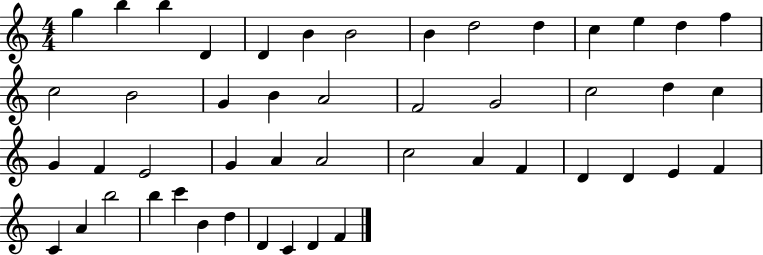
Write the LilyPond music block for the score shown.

{
  \clef treble
  \numericTimeSignature
  \time 4/4
  \key c \major
  g''4 b''4 b''4 d'4 | d'4 b'4 b'2 | b'4 d''2 d''4 | c''4 e''4 d''4 f''4 | \break c''2 b'2 | g'4 b'4 a'2 | f'2 g'2 | c''2 d''4 c''4 | \break g'4 f'4 e'2 | g'4 a'4 a'2 | c''2 a'4 f'4 | d'4 d'4 e'4 f'4 | \break c'4 a'4 b''2 | b''4 c'''4 b'4 d''4 | d'4 c'4 d'4 f'4 | \bar "|."
}